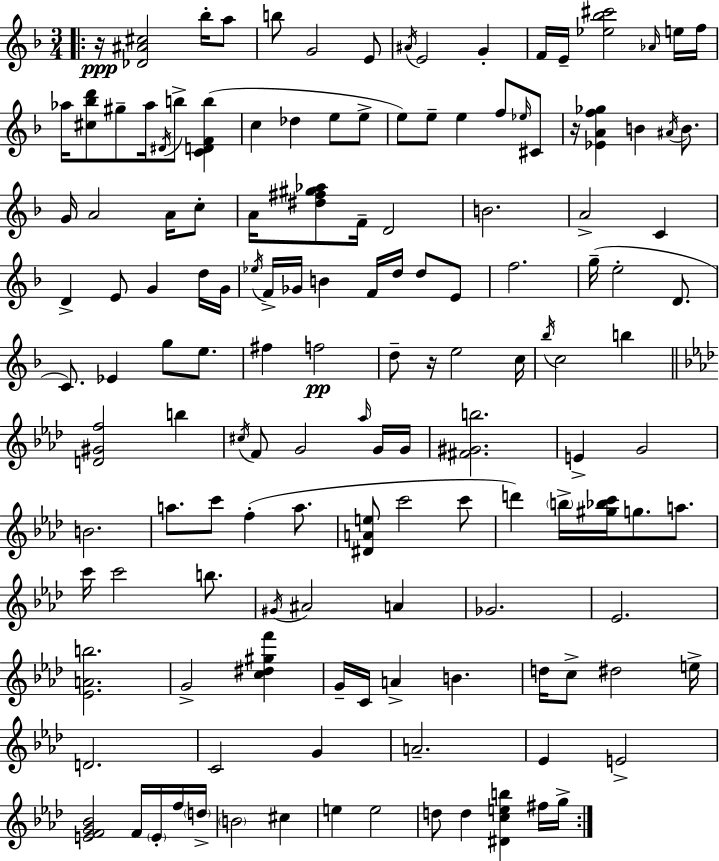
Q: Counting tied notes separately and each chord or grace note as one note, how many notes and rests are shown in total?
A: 142